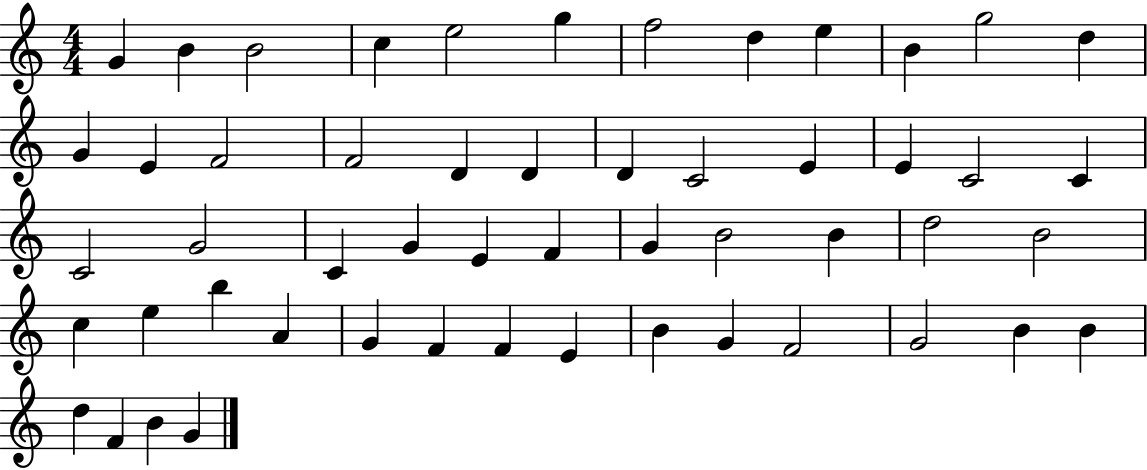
{
  \clef treble
  \numericTimeSignature
  \time 4/4
  \key c \major
  g'4 b'4 b'2 | c''4 e''2 g''4 | f''2 d''4 e''4 | b'4 g''2 d''4 | \break g'4 e'4 f'2 | f'2 d'4 d'4 | d'4 c'2 e'4 | e'4 c'2 c'4 | \break c'2 g'2 | c'4 g'4 e'4 f'4 | g'4 b'2 b'4 | d''2 b'2 | \break c''4 e''4 b''4 a'4 | g'4 f'4 f'4 e'4 | b'4 g'4 f'2 | g'2 b'4 b'4 | \break d''4 f'4 b'4 g'4 | \bar "|."
}